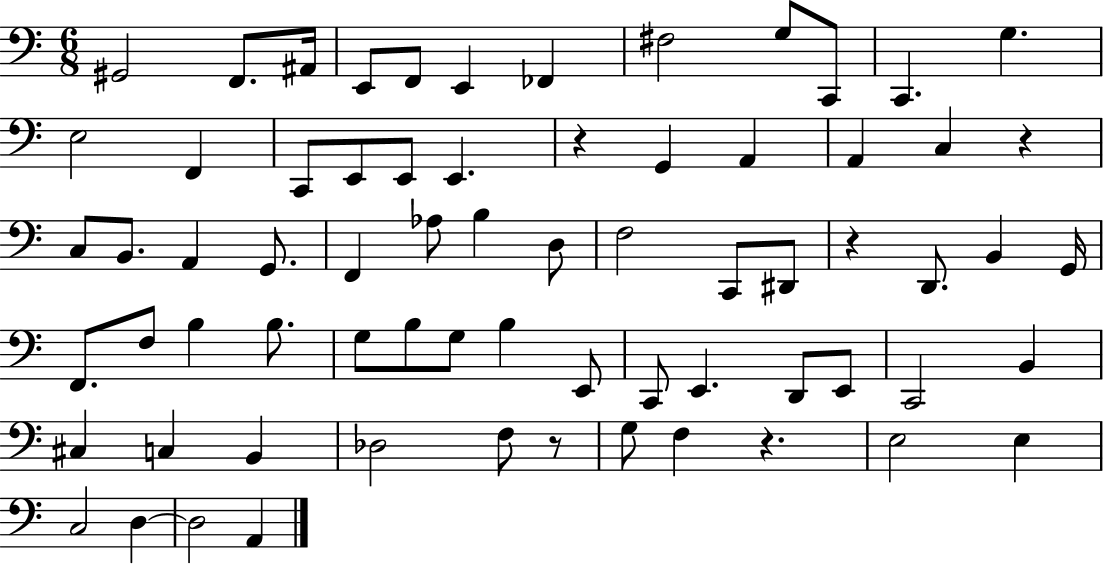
X:1
T:
M:6/8
L:1/8
K:C clef=bass
^G,,4 F,,3/2 ^A,,/2 | E,, F,, E,,2 _F,,2 | ^F,4 G, C,, | C,,3 G,3 |
E,4 F,,2 | C,, E,, E,, E,,3 | z2 G,,2 A,,2 | A,,2 C,2 z2 |
C, B,,3/2 A,,2 G,,3/2 | F,,2 _A, B,2 D, | F,4 C,, ^D,, | z2 D,,3/2 B,,2 G,,/2 |
F,,3/2 F, B,2 B,3/2 | G, B, G, B,2 E,, | C,, E,,3 D,, E,, | C,,4 B,,2 |
^C,2 =C,2 B,,2 | _D,4 F, z | G, F,2 z3 | E,4 E,2 |
C,4 D,2- | D,4 A,,2 |]